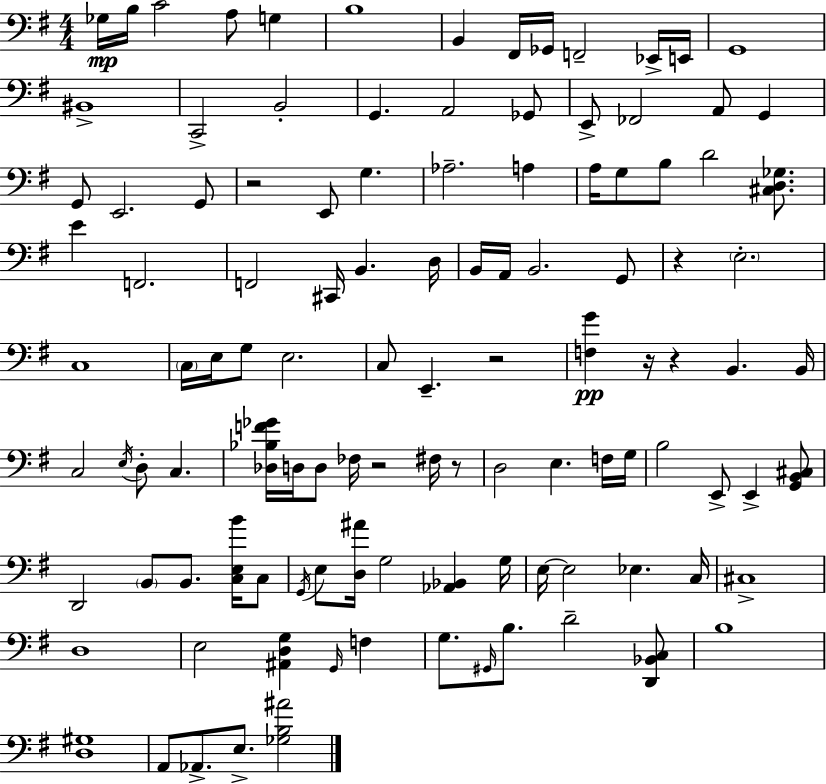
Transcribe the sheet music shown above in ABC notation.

X:1
T:
M:4/4
L:1/8
K:G clef=bass
!mp!_G,/2 B,/2 C4 A, =G,2 | B,8 | B,,2 F,,/2 _G,,/2 !tenuto!=F,,4 !accent!_E,,/2 =E,,/2 | G,,8 |
!accent!^B,,8 | !accent!C,,4 .B,,4 | G,,3 A,,4 _G,, | !accent!E,, _F,,4 A,, G,,2 |
G,, E,,6 G,, | z4 E,, G,3 | !tenuto!_A,6 =A,2 | A,/2 G, B, D4 [^C,D,_G,]3/2 |
E2 =F,,6 | =F,,4 ^C,,/2 B,,3 D,/2 | B,,/2 A,,/2 B,,6 G,, | z2 .E,6 |
C,8 | C,/2 E,/2 G, E,6 | C, !tenuto!E,,3 z4 | !pp![=F,G]2 z/2 z2 B,,3 B,,/2 |
C,4 {/E,/2} .D, C,3 | [_D,_B,=F_G]/2 =D,/2 =D, _F,/2 z4 ^F,/2 z | D,4 E,3 =F,/2 G,/2 | B,4 !accent!E,, !accent!E,,2 [G,,B,,^C,] |
D,,4 B,, B,,3/2 [C,E,B]/2 C, | {/G,,/2} E, [D,^A]/2 G,4 [_A,,_B,,]2 G,/2 | E,/2- E,4 _E,3 C,/2 | !accent!^C,8 |
D,8 | E,4 [^A,,D,G,]2 {G,,/2} =F,2 | G,3/2 {^G,,/2} B,3/2 !tenuto!D4 [D,,_B,,C,] | B,8 |
[D,^G,]8 | A,, !accent!_A,,3/2 !accent!E,3/2 [_G,B,^A]4 |]